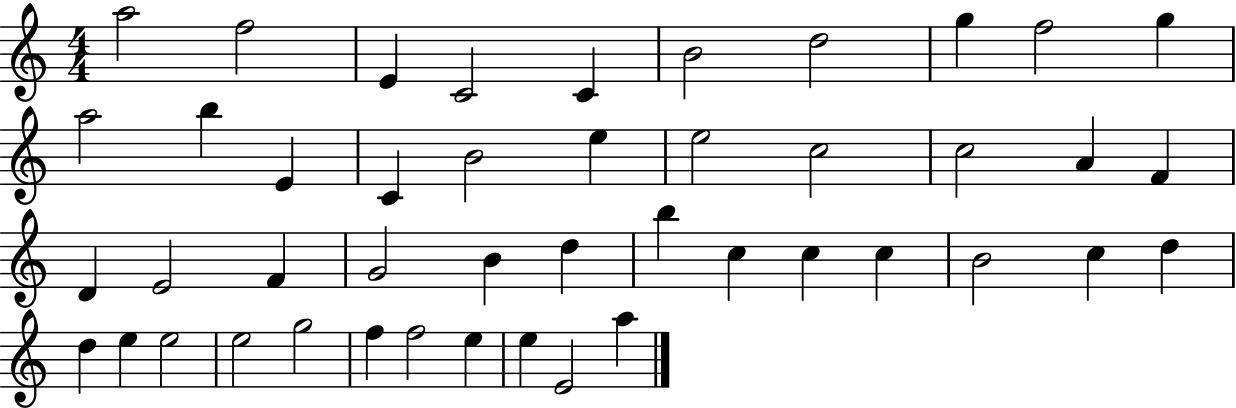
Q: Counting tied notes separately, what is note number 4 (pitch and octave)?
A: C4